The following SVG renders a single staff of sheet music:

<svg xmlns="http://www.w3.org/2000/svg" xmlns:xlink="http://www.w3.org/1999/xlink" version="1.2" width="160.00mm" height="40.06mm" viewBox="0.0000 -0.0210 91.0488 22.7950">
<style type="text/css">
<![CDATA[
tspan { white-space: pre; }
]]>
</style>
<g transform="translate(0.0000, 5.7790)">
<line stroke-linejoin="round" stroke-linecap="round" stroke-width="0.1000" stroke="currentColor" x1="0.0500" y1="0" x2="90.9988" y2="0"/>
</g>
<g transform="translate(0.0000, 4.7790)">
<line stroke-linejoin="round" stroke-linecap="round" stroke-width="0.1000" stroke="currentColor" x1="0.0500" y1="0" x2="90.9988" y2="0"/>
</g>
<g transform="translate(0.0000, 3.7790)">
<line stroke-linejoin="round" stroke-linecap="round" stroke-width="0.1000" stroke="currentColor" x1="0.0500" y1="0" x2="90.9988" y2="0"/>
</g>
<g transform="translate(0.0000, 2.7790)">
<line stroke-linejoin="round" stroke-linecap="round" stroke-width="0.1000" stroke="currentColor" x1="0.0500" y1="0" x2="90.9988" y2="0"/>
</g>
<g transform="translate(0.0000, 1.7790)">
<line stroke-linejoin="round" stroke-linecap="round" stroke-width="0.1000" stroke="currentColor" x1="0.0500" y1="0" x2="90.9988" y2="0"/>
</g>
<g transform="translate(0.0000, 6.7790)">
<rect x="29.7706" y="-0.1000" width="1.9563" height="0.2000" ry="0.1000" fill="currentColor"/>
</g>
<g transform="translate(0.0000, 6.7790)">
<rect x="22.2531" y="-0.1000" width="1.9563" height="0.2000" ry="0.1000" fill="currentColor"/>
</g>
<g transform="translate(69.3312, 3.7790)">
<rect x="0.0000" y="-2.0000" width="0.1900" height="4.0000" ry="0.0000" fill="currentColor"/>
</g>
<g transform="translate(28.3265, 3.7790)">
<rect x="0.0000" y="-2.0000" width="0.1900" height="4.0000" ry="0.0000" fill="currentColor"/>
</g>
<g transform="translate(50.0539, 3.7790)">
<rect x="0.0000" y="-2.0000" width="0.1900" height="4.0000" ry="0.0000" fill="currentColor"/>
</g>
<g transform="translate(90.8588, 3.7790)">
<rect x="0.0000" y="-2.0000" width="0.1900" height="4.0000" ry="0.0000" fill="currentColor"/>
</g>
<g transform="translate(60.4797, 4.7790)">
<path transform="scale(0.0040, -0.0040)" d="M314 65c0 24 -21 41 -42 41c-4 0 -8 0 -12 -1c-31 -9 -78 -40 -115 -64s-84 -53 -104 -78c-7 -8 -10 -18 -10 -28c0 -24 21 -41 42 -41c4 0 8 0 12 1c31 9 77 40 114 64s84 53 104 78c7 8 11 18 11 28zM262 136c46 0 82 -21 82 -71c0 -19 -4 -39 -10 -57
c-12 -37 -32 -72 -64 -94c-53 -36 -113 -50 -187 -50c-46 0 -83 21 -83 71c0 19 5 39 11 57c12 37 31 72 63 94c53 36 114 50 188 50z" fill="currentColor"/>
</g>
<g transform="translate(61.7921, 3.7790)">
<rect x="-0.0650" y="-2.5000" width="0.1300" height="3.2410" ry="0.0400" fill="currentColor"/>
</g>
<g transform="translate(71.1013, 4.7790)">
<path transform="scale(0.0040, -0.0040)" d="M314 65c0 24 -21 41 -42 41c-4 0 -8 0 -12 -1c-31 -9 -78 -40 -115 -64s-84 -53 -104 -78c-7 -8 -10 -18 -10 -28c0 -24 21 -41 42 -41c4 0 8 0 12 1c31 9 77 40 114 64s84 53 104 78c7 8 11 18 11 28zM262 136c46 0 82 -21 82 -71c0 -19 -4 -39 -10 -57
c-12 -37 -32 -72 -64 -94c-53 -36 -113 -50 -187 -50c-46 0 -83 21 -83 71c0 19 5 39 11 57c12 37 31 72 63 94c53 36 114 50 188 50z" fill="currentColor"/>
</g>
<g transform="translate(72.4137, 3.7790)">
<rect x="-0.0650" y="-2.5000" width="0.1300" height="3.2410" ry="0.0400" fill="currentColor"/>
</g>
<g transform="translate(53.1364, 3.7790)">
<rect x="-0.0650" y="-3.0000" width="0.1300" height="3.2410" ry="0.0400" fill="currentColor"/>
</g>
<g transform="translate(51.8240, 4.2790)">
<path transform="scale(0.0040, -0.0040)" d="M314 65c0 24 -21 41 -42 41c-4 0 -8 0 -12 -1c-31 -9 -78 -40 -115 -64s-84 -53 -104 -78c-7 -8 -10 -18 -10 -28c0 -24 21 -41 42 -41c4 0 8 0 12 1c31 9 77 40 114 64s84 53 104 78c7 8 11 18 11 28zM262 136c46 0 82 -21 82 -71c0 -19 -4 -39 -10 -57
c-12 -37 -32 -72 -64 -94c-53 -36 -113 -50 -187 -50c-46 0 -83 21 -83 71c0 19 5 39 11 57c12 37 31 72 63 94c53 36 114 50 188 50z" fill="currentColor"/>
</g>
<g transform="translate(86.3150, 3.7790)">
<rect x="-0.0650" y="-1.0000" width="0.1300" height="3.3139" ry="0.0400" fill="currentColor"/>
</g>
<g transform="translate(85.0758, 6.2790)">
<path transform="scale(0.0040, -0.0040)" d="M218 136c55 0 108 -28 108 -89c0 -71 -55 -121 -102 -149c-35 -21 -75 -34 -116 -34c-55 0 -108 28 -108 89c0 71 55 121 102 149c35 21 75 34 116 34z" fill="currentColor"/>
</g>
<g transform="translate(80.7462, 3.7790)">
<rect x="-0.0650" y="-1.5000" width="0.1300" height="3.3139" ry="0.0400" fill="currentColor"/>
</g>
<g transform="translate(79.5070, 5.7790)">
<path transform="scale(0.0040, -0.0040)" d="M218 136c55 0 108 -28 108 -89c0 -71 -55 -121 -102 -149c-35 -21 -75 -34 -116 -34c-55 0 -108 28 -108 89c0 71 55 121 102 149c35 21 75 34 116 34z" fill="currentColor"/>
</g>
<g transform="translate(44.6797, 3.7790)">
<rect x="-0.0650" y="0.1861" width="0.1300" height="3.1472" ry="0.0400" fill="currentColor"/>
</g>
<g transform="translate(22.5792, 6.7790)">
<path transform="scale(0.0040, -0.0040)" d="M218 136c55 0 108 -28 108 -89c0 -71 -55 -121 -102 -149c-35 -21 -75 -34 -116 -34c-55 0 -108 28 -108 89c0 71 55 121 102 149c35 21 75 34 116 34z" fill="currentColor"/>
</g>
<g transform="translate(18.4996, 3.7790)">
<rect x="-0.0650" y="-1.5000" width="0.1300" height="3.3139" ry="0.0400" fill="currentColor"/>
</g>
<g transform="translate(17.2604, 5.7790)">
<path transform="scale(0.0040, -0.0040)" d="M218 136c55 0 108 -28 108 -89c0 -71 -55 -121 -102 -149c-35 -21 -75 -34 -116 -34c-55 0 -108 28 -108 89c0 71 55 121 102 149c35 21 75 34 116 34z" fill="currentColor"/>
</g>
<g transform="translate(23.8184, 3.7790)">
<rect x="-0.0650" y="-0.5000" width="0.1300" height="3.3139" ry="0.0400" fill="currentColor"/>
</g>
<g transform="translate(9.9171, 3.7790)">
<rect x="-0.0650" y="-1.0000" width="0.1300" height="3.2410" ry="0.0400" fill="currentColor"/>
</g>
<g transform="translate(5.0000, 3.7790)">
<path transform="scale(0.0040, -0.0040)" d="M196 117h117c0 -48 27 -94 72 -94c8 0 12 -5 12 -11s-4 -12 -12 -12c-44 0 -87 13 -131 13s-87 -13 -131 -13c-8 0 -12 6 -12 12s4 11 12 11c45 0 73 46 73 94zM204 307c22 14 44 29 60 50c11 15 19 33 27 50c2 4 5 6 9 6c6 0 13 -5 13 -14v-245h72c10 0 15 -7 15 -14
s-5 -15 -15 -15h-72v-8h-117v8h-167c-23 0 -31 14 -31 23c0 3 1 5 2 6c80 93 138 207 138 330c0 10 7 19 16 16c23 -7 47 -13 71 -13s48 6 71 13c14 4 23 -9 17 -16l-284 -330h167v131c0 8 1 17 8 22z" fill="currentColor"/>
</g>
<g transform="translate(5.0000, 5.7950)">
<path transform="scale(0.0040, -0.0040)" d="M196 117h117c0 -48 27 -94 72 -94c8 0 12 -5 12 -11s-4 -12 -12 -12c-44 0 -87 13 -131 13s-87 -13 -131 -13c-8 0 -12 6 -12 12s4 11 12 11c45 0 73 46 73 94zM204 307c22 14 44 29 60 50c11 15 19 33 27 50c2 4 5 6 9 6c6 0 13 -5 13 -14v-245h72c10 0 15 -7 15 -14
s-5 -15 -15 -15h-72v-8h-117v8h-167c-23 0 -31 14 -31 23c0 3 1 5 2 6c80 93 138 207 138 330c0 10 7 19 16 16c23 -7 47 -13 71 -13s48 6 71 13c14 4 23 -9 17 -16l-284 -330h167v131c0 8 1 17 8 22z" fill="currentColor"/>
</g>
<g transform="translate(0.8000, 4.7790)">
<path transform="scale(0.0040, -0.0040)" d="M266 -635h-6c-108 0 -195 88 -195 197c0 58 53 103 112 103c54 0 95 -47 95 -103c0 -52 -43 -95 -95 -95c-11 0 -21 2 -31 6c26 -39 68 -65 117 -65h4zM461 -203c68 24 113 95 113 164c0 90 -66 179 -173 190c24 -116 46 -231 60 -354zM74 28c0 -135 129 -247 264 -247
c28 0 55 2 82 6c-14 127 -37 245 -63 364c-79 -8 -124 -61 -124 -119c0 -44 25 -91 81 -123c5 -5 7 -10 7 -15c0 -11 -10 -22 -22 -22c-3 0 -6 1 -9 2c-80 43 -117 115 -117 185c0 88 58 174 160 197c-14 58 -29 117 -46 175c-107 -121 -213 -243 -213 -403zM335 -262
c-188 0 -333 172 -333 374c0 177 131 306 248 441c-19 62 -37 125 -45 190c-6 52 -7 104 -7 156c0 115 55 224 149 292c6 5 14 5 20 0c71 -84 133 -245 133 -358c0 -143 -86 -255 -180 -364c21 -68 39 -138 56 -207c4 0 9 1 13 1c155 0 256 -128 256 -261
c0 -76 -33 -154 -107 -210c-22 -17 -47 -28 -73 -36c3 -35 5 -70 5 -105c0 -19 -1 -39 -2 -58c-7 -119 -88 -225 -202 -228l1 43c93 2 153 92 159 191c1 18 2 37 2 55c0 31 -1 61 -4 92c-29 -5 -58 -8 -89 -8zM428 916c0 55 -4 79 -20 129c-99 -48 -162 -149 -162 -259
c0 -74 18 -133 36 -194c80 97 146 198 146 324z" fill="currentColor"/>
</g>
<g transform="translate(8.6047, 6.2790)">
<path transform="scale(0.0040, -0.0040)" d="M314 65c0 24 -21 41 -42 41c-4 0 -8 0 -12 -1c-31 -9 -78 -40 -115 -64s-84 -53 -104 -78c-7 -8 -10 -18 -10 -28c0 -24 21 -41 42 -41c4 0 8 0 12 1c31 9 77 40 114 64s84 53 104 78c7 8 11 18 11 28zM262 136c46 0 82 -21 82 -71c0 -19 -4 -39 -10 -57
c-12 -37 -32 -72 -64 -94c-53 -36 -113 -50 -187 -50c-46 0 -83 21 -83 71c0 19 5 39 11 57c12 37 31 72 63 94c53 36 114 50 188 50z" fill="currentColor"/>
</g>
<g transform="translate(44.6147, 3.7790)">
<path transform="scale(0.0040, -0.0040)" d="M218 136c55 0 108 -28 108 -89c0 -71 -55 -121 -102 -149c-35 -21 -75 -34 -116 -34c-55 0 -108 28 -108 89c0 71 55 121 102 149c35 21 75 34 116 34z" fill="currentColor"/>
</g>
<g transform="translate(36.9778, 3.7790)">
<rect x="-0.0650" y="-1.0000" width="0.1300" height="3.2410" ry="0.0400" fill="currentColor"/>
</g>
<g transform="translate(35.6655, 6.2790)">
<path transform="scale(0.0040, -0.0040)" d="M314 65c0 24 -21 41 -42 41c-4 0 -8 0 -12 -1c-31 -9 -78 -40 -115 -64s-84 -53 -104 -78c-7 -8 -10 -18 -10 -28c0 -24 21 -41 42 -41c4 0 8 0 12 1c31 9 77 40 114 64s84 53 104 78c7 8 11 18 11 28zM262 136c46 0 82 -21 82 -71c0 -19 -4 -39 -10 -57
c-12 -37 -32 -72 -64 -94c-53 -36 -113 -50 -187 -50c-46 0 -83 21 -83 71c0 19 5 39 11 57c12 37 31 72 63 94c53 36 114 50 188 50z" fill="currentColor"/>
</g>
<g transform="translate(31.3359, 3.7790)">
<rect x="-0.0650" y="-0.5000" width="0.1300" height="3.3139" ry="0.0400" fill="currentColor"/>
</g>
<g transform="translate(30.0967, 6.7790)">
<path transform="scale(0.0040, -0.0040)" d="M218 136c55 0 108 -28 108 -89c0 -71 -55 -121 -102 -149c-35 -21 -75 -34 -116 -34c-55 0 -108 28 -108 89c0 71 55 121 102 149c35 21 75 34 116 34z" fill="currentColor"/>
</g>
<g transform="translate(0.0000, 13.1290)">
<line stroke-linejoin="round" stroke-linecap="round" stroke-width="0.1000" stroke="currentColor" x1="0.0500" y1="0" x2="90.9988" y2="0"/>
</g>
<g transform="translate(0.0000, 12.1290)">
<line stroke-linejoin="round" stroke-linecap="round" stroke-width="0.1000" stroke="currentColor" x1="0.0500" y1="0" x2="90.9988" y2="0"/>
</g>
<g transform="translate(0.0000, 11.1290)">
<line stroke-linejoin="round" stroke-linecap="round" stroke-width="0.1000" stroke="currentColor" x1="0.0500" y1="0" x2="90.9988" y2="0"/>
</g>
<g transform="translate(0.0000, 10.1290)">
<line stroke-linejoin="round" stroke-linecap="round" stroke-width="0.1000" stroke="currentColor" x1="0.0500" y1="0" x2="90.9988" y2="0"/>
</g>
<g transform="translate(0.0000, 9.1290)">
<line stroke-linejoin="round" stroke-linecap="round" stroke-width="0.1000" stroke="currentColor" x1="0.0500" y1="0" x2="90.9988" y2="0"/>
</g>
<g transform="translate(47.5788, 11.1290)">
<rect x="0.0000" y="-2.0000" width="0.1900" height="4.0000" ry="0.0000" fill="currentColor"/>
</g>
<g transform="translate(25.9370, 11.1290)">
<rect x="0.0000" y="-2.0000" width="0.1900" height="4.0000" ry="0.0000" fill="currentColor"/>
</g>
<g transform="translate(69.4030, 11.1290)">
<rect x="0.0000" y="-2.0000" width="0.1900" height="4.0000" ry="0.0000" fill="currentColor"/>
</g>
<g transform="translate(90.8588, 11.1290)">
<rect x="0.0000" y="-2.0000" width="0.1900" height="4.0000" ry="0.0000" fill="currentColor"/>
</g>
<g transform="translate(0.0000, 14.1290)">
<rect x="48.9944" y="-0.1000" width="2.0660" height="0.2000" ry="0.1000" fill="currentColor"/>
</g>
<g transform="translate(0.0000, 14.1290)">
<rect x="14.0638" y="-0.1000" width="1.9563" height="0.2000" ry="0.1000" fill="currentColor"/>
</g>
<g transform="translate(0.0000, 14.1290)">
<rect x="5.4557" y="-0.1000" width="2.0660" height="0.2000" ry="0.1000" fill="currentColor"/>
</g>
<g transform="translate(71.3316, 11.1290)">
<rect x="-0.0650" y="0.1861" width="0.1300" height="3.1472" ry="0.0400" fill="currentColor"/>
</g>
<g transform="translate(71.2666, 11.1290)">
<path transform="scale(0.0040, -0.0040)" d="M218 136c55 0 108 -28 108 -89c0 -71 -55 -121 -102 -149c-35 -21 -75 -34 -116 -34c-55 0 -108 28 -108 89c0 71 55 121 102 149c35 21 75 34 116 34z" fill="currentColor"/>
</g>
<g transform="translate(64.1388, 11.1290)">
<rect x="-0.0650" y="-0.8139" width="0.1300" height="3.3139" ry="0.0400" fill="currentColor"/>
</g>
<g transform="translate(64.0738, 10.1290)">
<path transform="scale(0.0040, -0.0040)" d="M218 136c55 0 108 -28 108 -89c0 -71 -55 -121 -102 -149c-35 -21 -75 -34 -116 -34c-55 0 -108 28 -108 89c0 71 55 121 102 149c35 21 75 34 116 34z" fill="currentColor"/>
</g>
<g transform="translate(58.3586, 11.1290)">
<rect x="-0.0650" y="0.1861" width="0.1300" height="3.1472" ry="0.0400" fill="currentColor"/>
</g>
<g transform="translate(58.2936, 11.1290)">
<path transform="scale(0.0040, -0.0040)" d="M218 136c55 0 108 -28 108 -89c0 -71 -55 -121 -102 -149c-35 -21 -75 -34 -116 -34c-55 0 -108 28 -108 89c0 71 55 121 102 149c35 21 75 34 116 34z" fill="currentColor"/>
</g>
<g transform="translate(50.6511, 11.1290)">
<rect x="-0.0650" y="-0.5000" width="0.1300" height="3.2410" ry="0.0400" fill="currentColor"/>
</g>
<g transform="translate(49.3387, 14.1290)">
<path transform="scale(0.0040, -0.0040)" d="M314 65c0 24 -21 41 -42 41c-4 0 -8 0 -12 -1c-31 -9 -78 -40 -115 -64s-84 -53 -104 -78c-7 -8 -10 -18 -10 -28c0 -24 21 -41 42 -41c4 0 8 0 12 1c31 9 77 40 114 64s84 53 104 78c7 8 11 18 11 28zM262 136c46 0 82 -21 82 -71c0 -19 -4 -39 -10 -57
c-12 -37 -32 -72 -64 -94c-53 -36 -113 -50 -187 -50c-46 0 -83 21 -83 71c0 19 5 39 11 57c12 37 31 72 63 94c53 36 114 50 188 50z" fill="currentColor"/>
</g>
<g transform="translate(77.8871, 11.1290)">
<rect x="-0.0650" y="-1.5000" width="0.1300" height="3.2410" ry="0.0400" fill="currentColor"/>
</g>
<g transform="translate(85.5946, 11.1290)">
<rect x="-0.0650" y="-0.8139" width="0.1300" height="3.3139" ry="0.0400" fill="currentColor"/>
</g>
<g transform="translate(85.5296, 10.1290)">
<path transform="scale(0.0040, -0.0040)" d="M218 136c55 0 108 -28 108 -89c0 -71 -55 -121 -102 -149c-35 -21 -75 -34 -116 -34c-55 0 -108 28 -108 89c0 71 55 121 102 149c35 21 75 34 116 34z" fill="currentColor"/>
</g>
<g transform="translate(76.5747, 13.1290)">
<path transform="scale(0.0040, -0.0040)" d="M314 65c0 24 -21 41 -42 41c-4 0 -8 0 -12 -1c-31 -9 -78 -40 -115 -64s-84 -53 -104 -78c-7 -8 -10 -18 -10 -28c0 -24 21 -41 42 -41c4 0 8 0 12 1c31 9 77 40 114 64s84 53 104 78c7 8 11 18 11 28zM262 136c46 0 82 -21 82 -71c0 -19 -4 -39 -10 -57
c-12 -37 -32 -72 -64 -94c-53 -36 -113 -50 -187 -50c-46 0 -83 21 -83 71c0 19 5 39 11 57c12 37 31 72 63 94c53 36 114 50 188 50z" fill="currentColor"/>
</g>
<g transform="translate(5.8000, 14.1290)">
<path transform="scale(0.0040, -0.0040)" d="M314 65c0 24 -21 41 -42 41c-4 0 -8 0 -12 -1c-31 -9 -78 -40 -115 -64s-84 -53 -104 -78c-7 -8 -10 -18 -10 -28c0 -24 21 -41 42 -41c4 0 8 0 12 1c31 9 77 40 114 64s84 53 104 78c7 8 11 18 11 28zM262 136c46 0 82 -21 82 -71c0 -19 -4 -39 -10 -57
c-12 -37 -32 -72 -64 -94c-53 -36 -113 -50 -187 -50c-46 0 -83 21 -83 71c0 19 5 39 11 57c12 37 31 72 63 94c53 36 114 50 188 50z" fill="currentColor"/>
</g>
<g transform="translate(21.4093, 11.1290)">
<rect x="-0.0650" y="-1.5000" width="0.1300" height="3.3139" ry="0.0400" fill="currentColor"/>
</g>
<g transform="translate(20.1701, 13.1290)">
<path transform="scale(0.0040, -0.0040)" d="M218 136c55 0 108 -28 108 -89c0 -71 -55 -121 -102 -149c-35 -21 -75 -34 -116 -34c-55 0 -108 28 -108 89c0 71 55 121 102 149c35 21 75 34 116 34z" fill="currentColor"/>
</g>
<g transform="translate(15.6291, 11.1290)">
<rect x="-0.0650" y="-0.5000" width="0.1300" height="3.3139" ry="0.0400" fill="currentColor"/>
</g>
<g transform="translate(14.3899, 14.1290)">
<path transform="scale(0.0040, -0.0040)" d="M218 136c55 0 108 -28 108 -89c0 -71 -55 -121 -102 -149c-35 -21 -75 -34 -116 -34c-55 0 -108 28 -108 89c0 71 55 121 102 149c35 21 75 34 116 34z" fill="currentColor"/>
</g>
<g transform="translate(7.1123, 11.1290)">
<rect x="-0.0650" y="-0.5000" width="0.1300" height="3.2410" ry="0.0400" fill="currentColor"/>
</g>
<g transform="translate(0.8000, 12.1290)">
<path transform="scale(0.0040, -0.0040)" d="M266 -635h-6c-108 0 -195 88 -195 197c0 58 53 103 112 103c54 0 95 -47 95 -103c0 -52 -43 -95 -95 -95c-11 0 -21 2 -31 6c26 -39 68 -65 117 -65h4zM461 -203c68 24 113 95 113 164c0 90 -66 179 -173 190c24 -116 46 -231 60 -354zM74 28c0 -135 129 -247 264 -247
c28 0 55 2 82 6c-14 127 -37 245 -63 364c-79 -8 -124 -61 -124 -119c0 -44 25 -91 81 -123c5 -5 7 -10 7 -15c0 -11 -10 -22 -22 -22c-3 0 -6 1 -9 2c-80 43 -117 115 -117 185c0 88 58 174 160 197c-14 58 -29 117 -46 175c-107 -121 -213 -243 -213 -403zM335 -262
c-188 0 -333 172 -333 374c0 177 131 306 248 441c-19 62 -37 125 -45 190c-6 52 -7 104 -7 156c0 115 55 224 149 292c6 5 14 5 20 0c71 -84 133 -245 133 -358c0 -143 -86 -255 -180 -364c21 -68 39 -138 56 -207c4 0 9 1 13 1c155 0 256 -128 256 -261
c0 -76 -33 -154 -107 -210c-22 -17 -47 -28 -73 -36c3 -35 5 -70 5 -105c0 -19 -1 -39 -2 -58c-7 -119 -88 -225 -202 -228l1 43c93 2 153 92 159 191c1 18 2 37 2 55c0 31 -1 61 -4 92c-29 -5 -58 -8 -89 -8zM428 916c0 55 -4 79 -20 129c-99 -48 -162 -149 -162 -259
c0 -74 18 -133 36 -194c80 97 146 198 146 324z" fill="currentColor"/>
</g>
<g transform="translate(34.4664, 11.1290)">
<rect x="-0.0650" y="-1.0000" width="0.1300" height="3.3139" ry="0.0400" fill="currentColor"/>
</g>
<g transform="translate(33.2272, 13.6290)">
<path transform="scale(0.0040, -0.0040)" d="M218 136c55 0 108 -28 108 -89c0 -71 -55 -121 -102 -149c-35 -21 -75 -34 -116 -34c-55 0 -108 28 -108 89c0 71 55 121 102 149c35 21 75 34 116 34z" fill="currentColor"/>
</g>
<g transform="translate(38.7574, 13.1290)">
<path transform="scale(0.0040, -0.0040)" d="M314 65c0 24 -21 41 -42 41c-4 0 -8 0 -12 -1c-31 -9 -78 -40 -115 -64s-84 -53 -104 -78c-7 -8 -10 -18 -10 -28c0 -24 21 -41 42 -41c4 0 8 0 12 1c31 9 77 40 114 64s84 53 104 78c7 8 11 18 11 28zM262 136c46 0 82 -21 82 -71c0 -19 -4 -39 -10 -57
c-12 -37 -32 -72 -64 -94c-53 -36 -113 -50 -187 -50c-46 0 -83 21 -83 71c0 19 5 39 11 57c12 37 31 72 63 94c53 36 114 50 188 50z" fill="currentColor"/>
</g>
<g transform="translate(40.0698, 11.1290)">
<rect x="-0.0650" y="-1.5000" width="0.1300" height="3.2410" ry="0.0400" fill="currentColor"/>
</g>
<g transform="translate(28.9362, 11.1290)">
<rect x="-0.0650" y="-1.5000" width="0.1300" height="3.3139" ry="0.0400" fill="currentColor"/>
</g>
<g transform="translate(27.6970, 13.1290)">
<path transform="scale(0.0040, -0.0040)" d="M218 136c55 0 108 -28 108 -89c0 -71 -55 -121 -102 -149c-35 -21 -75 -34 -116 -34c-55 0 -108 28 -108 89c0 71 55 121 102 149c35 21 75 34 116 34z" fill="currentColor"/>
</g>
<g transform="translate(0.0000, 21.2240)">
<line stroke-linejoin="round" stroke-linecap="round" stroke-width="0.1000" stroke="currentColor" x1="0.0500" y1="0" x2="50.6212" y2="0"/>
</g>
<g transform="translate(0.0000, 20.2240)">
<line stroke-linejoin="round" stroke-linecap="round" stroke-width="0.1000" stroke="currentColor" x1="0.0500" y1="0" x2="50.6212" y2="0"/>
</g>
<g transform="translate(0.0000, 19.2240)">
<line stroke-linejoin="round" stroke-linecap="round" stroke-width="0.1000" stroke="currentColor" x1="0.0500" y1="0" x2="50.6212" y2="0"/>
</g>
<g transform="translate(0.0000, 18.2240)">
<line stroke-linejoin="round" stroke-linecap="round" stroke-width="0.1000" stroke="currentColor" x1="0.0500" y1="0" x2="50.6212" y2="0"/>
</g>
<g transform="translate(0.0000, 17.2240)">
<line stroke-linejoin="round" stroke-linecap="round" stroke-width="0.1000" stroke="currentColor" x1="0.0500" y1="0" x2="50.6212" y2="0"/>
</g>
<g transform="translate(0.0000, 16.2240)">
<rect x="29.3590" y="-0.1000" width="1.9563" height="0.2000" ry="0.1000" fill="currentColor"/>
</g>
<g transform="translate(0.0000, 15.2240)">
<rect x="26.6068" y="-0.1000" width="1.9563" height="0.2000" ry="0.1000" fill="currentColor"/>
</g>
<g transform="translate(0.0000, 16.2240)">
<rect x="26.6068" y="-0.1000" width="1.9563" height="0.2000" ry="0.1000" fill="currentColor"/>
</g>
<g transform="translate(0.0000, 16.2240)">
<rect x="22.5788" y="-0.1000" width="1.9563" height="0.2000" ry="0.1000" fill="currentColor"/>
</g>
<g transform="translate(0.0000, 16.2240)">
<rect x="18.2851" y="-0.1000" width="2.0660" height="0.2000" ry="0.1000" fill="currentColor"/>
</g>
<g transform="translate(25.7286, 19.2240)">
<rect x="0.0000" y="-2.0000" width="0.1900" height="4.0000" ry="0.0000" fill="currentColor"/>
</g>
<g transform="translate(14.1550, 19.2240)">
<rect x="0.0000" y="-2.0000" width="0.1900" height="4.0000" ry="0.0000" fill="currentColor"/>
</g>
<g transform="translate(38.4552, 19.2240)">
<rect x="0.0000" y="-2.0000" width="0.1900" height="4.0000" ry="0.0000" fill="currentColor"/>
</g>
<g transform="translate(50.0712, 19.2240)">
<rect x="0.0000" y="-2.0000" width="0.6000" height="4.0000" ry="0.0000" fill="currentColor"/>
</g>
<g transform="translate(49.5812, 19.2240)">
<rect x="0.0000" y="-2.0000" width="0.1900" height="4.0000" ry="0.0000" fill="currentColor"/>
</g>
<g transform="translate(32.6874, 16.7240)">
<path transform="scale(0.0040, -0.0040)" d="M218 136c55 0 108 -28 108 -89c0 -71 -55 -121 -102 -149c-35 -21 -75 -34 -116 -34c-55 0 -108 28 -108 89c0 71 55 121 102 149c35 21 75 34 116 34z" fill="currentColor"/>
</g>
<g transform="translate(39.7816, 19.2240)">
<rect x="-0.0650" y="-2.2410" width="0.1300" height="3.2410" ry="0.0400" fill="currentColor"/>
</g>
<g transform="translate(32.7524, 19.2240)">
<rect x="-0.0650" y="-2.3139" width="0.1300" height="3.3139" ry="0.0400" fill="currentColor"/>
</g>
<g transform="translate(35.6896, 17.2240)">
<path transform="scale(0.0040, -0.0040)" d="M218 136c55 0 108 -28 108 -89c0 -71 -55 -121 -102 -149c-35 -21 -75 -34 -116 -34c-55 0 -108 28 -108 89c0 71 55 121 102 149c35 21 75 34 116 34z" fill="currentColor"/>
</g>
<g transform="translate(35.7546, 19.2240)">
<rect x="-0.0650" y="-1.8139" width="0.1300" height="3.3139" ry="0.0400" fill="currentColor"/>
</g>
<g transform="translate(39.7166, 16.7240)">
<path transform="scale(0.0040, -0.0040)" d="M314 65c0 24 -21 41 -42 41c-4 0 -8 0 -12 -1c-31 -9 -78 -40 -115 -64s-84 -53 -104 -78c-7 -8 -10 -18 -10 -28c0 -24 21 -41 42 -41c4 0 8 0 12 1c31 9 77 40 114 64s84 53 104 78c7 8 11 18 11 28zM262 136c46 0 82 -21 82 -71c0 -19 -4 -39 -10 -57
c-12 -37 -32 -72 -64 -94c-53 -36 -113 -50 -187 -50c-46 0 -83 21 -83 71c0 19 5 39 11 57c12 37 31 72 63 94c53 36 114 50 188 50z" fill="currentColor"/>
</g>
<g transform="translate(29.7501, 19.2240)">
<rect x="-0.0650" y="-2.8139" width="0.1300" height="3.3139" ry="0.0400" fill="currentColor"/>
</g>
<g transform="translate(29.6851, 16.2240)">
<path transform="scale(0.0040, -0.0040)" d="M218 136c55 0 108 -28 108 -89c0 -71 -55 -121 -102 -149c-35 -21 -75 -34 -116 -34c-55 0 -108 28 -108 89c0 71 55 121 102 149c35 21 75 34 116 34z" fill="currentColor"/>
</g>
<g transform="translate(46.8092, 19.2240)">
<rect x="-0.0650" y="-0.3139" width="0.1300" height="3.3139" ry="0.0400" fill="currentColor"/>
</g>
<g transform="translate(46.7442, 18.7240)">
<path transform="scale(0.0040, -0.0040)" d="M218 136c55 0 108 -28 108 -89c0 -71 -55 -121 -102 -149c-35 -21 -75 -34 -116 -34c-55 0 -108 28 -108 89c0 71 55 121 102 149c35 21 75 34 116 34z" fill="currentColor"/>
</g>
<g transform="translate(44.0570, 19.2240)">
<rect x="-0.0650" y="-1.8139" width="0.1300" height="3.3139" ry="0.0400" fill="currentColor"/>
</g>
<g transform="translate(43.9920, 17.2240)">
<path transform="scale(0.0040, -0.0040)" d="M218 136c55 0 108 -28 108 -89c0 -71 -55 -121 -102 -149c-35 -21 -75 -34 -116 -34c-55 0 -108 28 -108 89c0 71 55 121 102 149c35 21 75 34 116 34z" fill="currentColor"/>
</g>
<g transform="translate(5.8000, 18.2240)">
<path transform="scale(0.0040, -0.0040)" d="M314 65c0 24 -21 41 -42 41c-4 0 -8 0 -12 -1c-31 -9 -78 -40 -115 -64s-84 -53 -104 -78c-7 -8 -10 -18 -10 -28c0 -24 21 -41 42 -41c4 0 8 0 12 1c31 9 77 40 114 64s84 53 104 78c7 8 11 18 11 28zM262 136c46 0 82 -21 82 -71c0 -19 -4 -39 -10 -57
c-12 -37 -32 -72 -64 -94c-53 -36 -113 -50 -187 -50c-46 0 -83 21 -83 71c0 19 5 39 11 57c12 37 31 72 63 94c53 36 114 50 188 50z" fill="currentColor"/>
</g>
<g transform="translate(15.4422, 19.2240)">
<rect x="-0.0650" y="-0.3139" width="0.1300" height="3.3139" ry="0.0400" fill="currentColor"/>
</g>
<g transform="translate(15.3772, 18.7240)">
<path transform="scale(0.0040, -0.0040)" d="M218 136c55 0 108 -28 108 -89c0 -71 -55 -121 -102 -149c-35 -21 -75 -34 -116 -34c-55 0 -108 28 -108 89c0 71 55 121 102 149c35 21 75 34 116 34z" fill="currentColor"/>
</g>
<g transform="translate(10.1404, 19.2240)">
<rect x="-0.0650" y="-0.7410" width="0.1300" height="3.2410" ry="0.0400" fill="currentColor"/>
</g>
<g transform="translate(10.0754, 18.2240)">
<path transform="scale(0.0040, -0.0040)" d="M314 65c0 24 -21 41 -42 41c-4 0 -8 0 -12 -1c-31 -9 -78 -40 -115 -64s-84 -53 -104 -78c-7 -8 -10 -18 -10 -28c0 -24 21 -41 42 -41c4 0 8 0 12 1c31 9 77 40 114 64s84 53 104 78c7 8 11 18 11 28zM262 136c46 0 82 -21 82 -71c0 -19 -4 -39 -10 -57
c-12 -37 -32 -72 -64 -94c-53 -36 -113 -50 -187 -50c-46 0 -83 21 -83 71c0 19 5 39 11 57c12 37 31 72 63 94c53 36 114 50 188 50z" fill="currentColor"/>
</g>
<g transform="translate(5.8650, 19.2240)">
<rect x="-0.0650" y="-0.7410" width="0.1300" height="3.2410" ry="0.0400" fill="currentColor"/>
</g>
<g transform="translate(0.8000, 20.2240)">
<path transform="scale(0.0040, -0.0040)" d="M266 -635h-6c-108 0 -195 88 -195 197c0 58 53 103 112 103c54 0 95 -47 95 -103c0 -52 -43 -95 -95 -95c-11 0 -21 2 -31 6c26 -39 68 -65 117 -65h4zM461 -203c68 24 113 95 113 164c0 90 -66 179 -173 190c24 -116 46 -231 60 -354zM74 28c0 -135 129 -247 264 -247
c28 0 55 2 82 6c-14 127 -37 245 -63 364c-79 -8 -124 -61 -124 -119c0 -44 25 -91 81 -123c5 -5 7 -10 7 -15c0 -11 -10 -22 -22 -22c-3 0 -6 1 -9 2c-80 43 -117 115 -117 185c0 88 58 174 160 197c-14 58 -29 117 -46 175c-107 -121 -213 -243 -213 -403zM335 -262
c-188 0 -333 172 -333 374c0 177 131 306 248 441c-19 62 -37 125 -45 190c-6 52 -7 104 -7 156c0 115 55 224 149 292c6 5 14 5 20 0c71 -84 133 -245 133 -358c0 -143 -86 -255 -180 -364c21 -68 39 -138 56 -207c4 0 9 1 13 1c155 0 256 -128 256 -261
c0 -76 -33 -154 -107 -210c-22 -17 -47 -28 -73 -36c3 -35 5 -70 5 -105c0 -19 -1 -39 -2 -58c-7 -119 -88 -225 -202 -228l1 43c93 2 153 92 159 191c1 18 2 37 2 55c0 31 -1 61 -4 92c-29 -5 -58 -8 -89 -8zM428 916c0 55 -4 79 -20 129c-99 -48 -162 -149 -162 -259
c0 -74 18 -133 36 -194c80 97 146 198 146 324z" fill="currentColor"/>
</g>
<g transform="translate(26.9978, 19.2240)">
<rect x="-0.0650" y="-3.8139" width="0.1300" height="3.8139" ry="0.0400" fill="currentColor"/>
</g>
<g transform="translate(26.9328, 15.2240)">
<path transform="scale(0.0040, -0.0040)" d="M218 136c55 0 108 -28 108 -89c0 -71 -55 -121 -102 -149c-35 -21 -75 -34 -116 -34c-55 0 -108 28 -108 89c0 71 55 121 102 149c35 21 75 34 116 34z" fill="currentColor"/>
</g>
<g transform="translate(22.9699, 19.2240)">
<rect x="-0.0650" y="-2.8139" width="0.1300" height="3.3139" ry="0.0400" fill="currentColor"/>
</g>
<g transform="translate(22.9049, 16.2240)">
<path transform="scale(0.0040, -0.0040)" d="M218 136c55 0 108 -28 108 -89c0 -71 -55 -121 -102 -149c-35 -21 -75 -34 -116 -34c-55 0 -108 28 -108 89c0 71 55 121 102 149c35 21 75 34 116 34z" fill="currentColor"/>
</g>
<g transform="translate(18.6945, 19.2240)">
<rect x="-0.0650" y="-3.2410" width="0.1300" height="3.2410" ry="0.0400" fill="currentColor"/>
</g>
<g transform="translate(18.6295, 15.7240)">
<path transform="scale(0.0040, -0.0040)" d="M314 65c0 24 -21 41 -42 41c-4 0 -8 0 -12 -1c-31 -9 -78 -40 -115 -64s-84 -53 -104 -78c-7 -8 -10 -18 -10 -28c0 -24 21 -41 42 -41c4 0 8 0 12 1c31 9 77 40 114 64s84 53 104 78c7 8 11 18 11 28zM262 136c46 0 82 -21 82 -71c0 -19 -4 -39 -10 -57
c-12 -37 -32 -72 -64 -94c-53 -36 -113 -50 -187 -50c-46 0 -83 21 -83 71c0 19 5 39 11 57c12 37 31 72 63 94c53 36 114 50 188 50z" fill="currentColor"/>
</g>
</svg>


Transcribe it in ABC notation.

X:1
T:
M:4/4
L:1/8
K:C
D4 E2 C2 | C2 D4 B2 | A4 G4 | G4 E2 D2 |
C4 C2 E2 | E2 D2 E4 | C4 B2 d2 | B2 E4 d2 |
d4 d4 | c2 b4 a2 | c'2 a2 g2 f2 | g4 f2 c2 |]